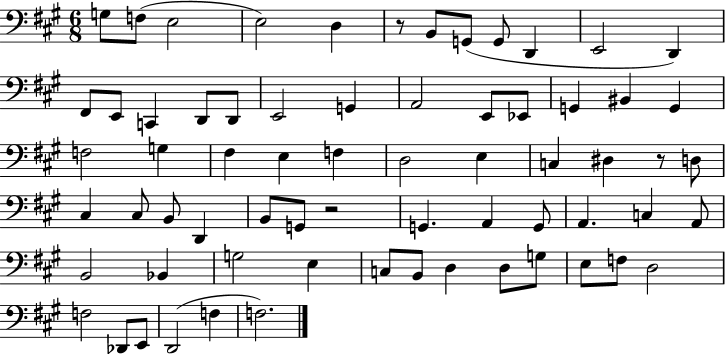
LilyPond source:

{
  \clef bass
  \numericTimeSignature
  \time 6/8
  \key a \major
  g8 f8( e2 | e2) d4 | r8 b,8 g,8( g,8 d,4 | e,2 d,4) | \break fis,8 e,8 c,4 d,8 d,8 | e,2 g,4 | a,2 e,8 ees,8 | g,4 bis,4 g,4 | \break f2 g4 | fis4 e4 f4 | d2 e4 | c4 dis4 r8 d8 | \break cis4 cis8 b,8 d,4 | b,8 g,8 r2 | g,4. a,4 g,8 | a,4. c4 a,8 | \break b,2 bes,4 | g2 e4 | c8 b,8 d4 d8 g8 | e8 f8 d2 | \break f2 des,8 e,8 | d,2( f4 | f2.) | \bar "|."
}